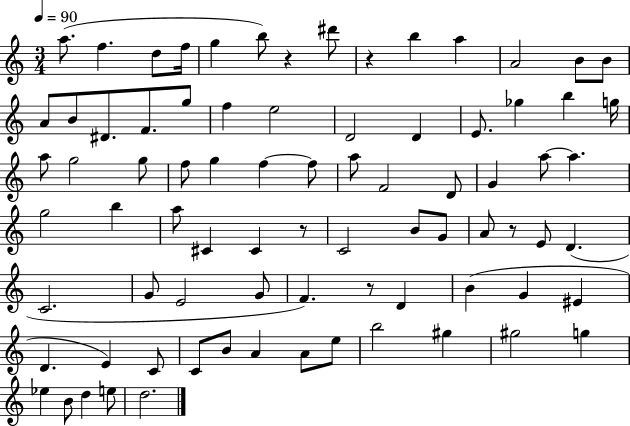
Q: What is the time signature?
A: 3/4